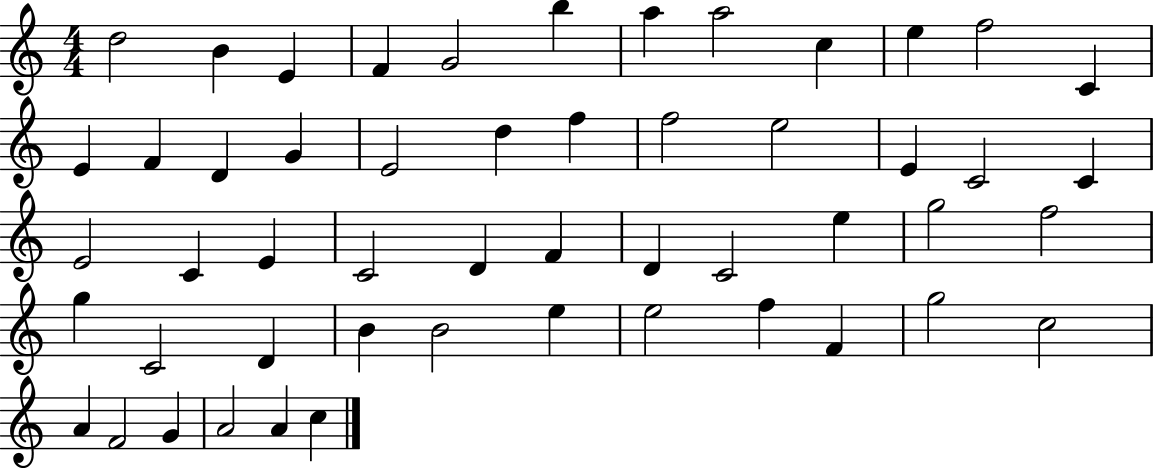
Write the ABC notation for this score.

X:1
T:
M:4/4
L:1/8
K:C
d4 B2 E2 | F2 G4 b2 | a2 a4 c2 | e2 f4 C2 |
E2 F2 D2 G2 | E4 d2 f2 | f4 e4 | E2 C4 C2 |
E4 C2 E2 | C4 D2 F2 | D2 C4 e2 | g4 f4 |
g2 C4 D2 | B2 B4 e2 | e4 f2 F2 | g4 c4 |
A2 F4 G2 | A4 A2 c2 |]